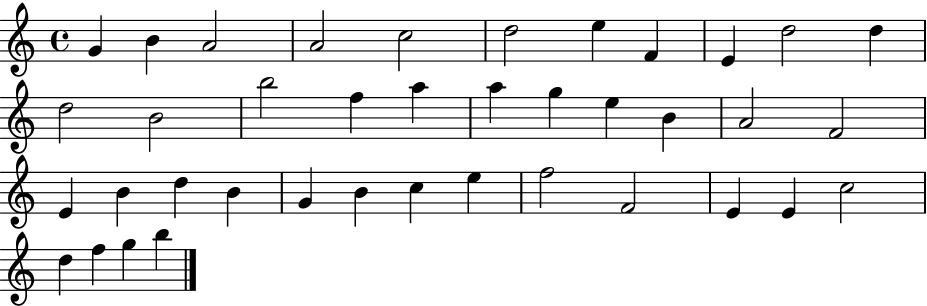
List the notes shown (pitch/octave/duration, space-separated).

G4/q B4/q A4/h A4/h C5/h D5/h E5/q F4/q E4/q D5/h D5/q D5/h B4/h B5/h F5/q A5/q A5/q G5/q E5/q B4/q A4/h F4/h E4/q B4/q D5/q B4/q G4/q B4/q C5/q E5/q F5/h F4/h E4/q E4/q C5/h D5/q F5/q G5/q B5/q